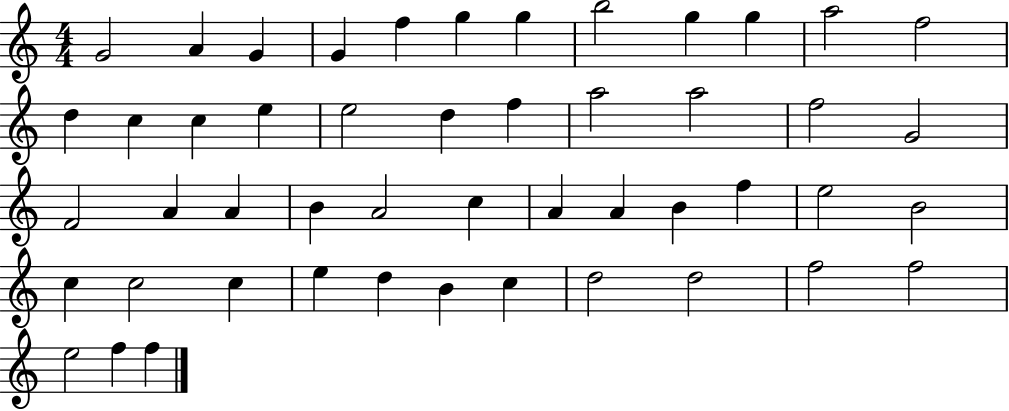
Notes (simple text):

G4/h A4/q G4/q G4/q F5/q G5/q G5/q B5/h G5/q G5/q A5/h F5/h D5/q C5/q C5/q E5/q E5/h D5/q F5/q A5/h A5/h F5/h G4/h F4/h A4/q A4/q B4/q A4/h C5/q A4/q A4/q B4/q F5/q E5/h B4/h C5/q C5/h C5/q E5/q D5/q B4/q C5/q D5/h D5/h F5/h F5/h E5/h F5/q F5/q